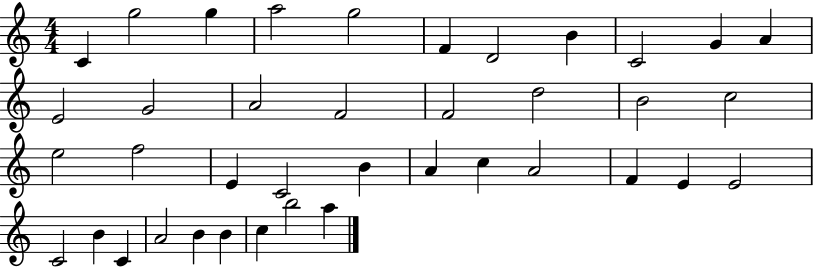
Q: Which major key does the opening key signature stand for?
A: C major